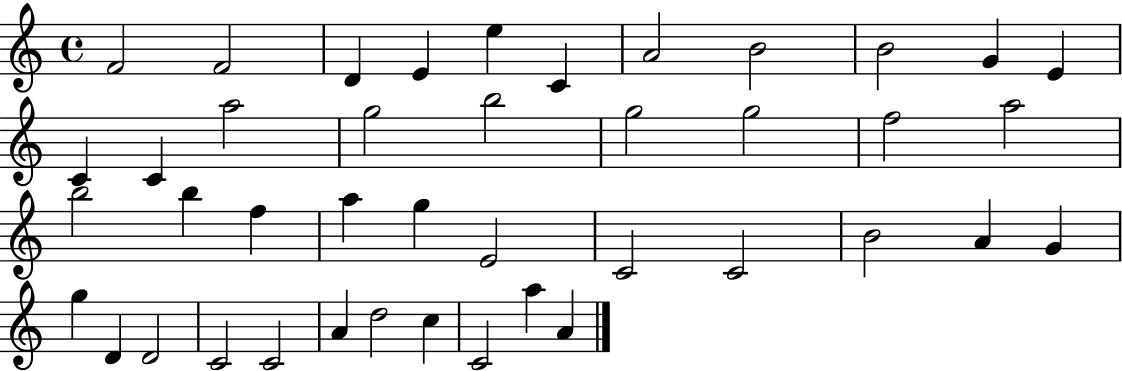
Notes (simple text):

F4/h F4/h D4/q E4/q E5/q C4/q A4/h B4/h B4/h G4/q E4/q C4/q C4/q A5/h G5/h B5/h G5/h G5/h F5/h A5/h B5/h B5/q F5/q A5/q G5/q E4/h C4/h C4/h B4/h A4/q G4/q G5/q D4/q D4/h C4/h C4/h A4/q D5/h C5/q C4/h A5/q A4/q